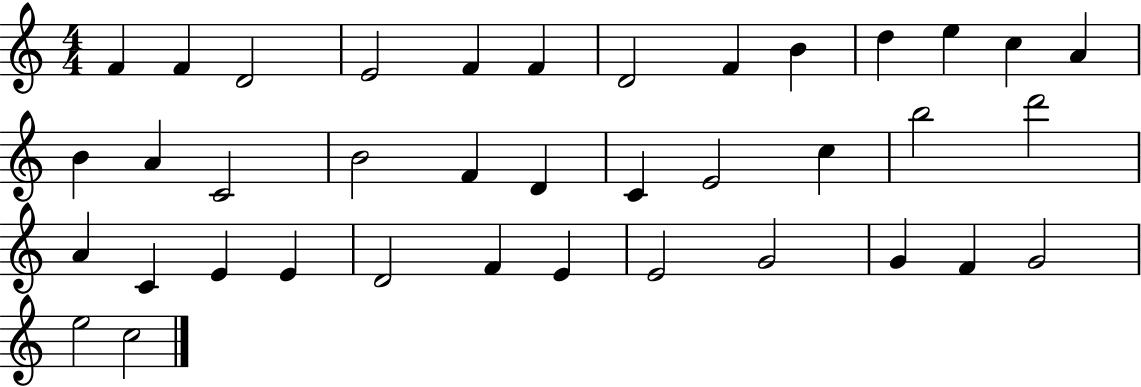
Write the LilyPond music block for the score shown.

{
  \clef treble
  \numericTimeSignature
  \time 4/4
  \key c \major
  f'4 f'4 d'2 | e'2 f'4 f'4 | d'2 f'4 b'4 | d''4 e''4 c''4 a'4 | \break b'4 a'4 c'2 | b'2 f'4 d'4 | c'4 e'2 c''4 | b''2 d'''2 | \break a'4 c'4 e'4 e'4 | d'2 f'4 e'4 | e'2 g'2 | g'4 f'4 g'2 | \break e''2 c''2 | \bar "|."
}